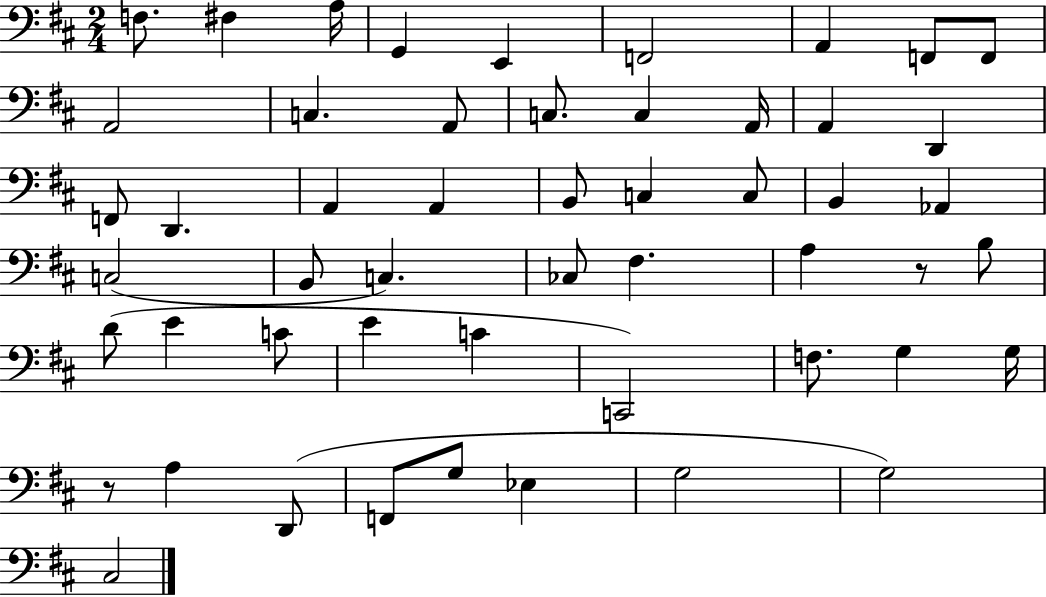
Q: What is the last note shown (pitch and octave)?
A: C#3